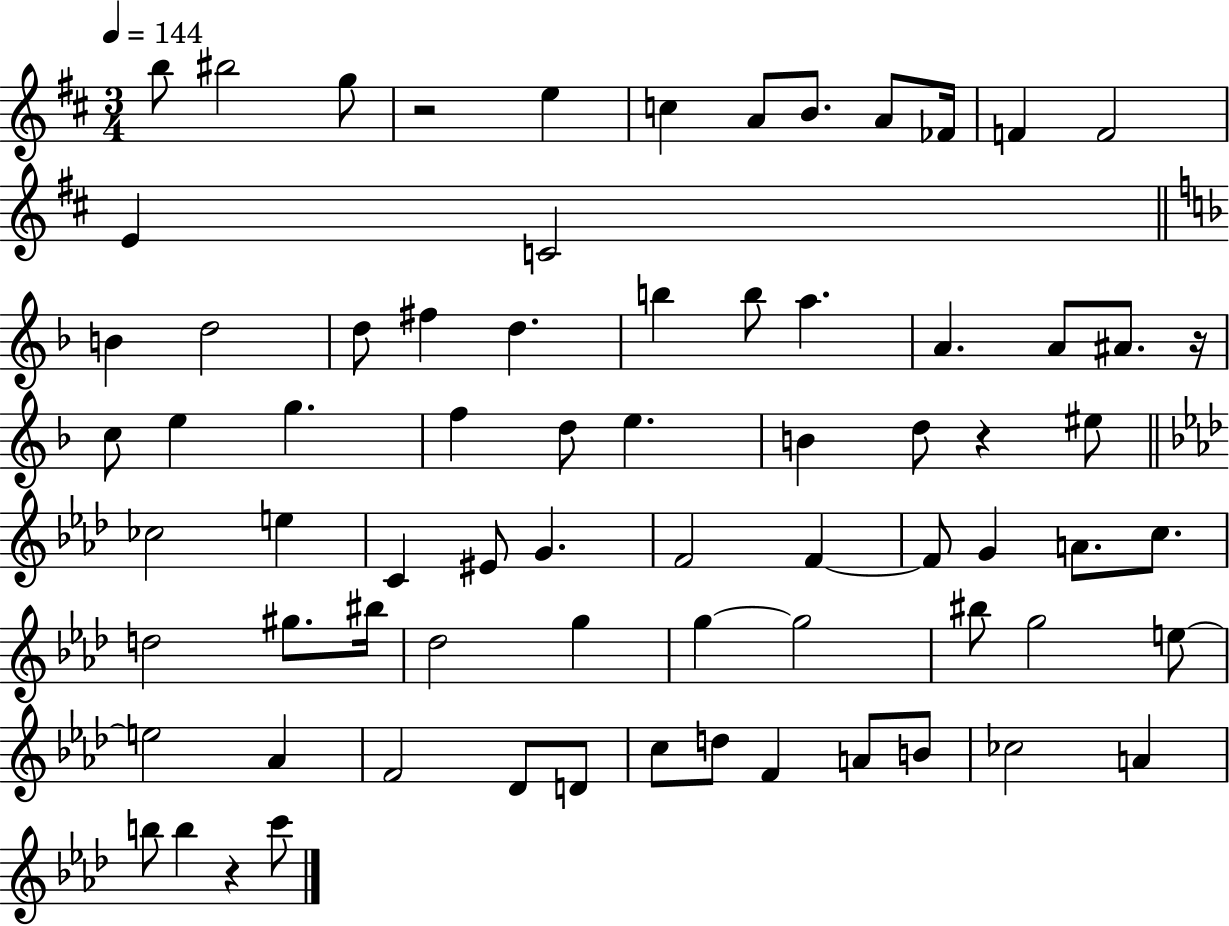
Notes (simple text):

B5/e B#5/h G5/e R/h E5/q C5/q A4/e B4/e. A4/e Fb4/s F4/q F4/h E4/q C4/h B4/q D5/h D5/e F#5/q D5/q. B5/q B5/e A5/q. A4/q. A4/e A#4/e. R/s C5/e E5/q G5/q. F5/q D5/e E5/q. B4/q D5/e R/q E#5/e Cb5/h E5/q C4/q E#4/e G4/q. F4/h F4/q F4/e G4/q A4/e. C5/e. D5/h G#5/e. B#5/s Db5/h G5/q G5/q G5/h B#5/e G5/h E5/e E5/h Ab4/q F4/h Db4/e D4/e C5/e D5/e F4/q A4/e B4/e Cb5/h A4/q B5/e B5/q R/q C6/e